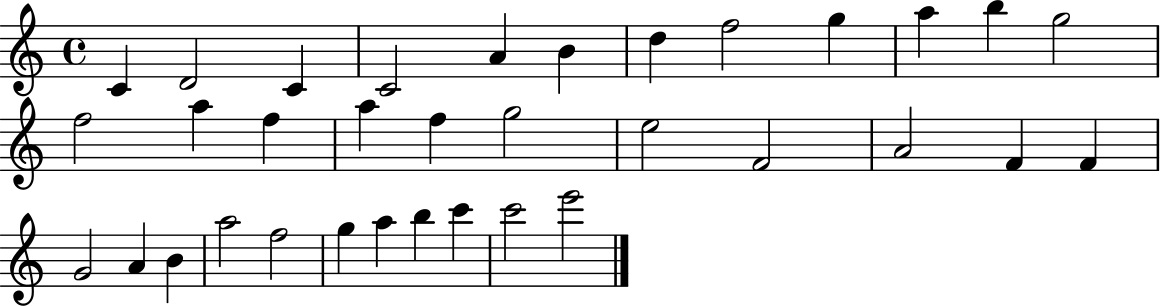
{
  \clef treble
  \time 4/4
  \defaultTimeSignature
  \key c \major
  c'4 d'2 c'4 | c'2 a'4 b'4 | d''4 f''2 g''4 | a''4 b''4 g''2 | \break f''2 a''4 f''4 | a''4 f''4 g''2 | e''2 f'2 | a'2 f'4 f'4 | \break g'2 a'4 b'4 | a''2 f''2 | g''4 a''4 b''4 c'''4 | c'''2 e'''2 | \break \bar "|."
}